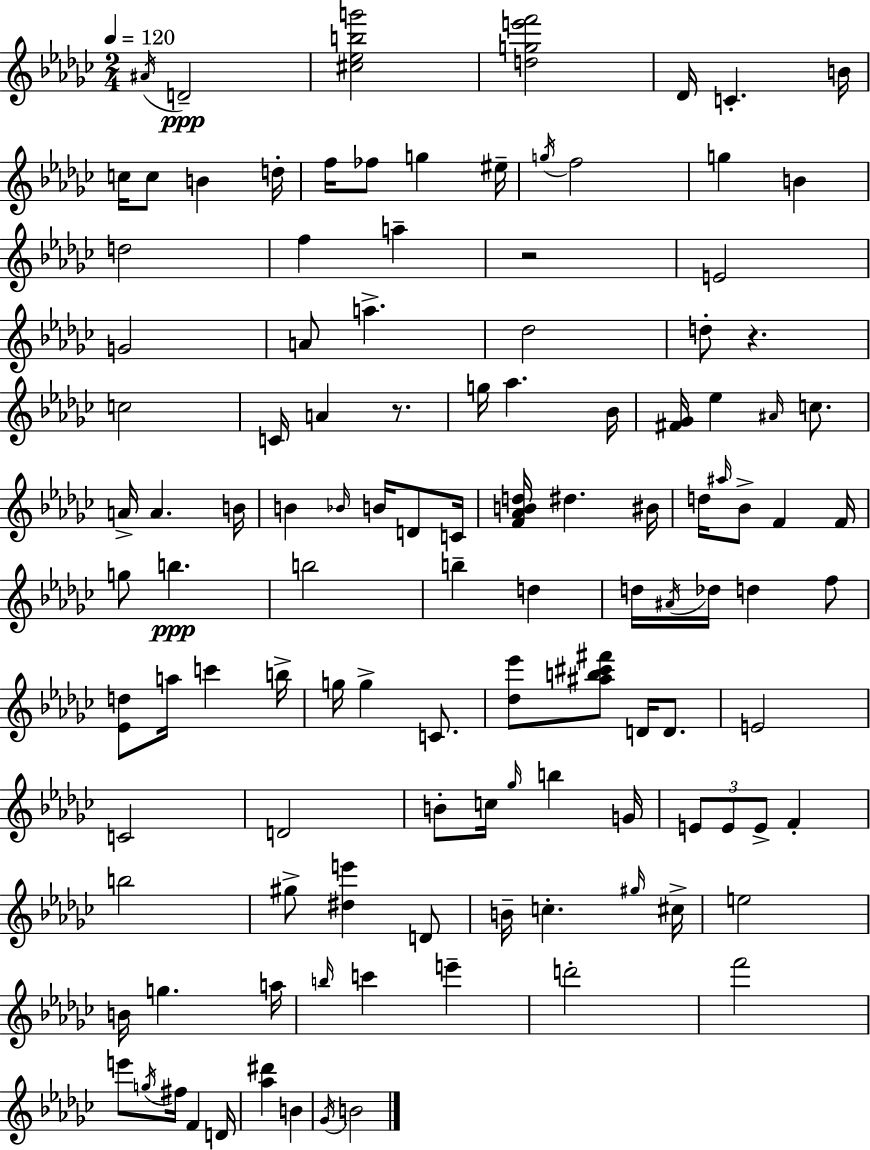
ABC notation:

X:1
T:
M:2/4
L:1/8
Q:1/4=120
K:Ebm
{/^A/2} !ppp!!tenuto!=D4 | [^ce=b=g']4 | [=d=g=e'f']4 | D/2 .=C3 =B/2 |
=c/2 =c =B2 .=d/2 | f/2 _f =g2 !tenuto!^e/2 | {/=g/2} f4 | =g2 =B2 |
=d4 | f2 !tenuto!=a2 | z4 | =E4 |
=G4 | =A !accent!=a3 | d4 | .=d z3 |
=c4 | =C/2 =A2 z3/2 | =g/2 a3 B/2 | [^FG]/2 e2 {^A/2} =c3/2 |
!accent!=A/2 =A3 =B/2 | =B2 {_B/2} =B/2 =D =C/2 | [FA=B=d]/2 ^d3 ^B/2 | =d/2 {^a/2} !accent!B F2 F/2 |
=g !ppp!=b3 | =b4 | !tenuto!=b2 =d2 | =d/2 {/^A/2} _d/2 =d2 f |
[E=d] =a/2 =c'2 !accent!=b/2 | =g/2 !accent!=g2 =C3/2 | [de'] [^a=b^c'^f'] =D/2 =D3/2 | =E4 |
=C4 | =D4 | .=B =c/2 {g/2} =b2 =G/2 | (3=E =E !accent!=E .F2 |
=b4 | !accent!^g [^d=e']2 =D | !tenuto!=B/2 .=c3 {^g/2} !accent!^c/2 | =e4 |
=B/2 =g3 =a/2 | {=b/2} =c'2 !tenuto!=e'2 | .=d'4 | f'4 |
=e' {/=g/2} ^f/2 =F2 =D/2 | [a^d']2 =B2 | {/G/2} =B4 |]